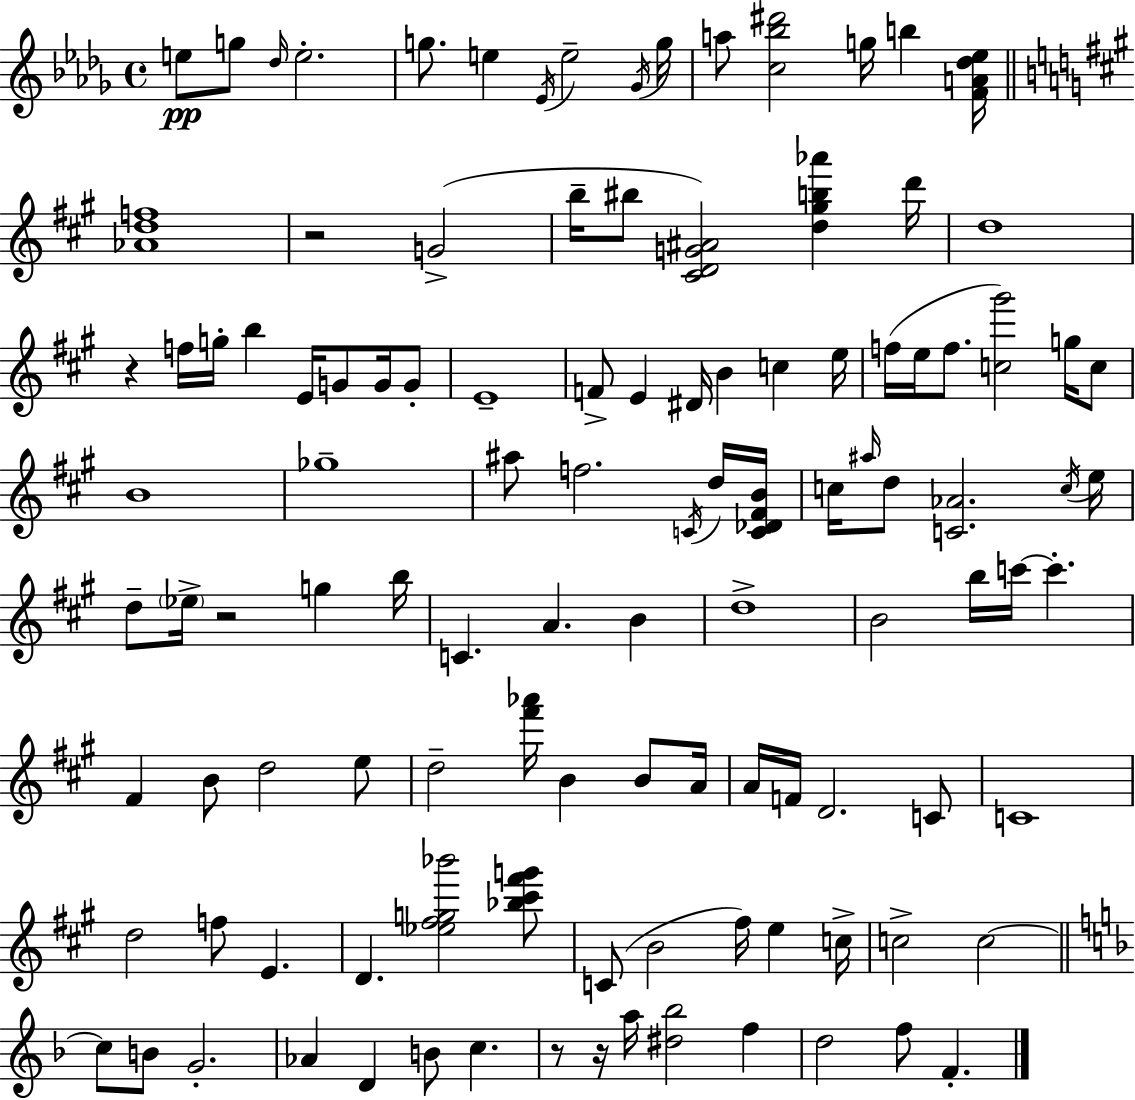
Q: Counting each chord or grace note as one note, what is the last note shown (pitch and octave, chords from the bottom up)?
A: F4